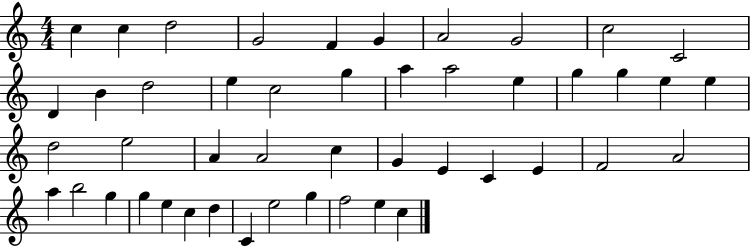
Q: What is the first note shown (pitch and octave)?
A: C5